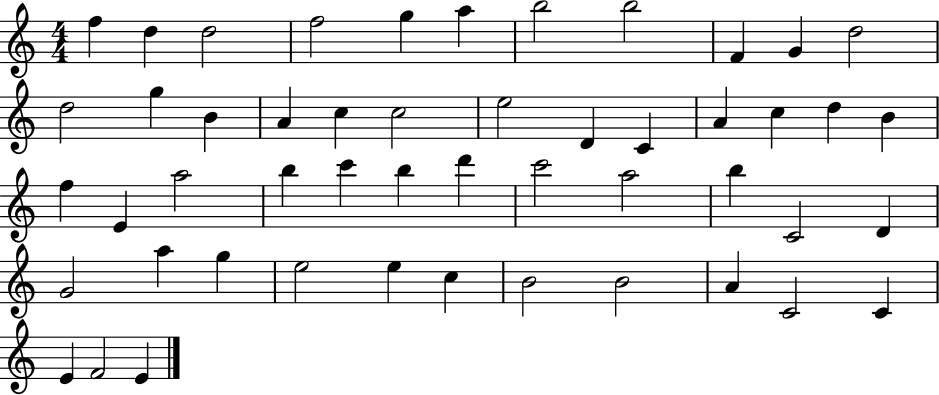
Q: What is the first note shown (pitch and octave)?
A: F5